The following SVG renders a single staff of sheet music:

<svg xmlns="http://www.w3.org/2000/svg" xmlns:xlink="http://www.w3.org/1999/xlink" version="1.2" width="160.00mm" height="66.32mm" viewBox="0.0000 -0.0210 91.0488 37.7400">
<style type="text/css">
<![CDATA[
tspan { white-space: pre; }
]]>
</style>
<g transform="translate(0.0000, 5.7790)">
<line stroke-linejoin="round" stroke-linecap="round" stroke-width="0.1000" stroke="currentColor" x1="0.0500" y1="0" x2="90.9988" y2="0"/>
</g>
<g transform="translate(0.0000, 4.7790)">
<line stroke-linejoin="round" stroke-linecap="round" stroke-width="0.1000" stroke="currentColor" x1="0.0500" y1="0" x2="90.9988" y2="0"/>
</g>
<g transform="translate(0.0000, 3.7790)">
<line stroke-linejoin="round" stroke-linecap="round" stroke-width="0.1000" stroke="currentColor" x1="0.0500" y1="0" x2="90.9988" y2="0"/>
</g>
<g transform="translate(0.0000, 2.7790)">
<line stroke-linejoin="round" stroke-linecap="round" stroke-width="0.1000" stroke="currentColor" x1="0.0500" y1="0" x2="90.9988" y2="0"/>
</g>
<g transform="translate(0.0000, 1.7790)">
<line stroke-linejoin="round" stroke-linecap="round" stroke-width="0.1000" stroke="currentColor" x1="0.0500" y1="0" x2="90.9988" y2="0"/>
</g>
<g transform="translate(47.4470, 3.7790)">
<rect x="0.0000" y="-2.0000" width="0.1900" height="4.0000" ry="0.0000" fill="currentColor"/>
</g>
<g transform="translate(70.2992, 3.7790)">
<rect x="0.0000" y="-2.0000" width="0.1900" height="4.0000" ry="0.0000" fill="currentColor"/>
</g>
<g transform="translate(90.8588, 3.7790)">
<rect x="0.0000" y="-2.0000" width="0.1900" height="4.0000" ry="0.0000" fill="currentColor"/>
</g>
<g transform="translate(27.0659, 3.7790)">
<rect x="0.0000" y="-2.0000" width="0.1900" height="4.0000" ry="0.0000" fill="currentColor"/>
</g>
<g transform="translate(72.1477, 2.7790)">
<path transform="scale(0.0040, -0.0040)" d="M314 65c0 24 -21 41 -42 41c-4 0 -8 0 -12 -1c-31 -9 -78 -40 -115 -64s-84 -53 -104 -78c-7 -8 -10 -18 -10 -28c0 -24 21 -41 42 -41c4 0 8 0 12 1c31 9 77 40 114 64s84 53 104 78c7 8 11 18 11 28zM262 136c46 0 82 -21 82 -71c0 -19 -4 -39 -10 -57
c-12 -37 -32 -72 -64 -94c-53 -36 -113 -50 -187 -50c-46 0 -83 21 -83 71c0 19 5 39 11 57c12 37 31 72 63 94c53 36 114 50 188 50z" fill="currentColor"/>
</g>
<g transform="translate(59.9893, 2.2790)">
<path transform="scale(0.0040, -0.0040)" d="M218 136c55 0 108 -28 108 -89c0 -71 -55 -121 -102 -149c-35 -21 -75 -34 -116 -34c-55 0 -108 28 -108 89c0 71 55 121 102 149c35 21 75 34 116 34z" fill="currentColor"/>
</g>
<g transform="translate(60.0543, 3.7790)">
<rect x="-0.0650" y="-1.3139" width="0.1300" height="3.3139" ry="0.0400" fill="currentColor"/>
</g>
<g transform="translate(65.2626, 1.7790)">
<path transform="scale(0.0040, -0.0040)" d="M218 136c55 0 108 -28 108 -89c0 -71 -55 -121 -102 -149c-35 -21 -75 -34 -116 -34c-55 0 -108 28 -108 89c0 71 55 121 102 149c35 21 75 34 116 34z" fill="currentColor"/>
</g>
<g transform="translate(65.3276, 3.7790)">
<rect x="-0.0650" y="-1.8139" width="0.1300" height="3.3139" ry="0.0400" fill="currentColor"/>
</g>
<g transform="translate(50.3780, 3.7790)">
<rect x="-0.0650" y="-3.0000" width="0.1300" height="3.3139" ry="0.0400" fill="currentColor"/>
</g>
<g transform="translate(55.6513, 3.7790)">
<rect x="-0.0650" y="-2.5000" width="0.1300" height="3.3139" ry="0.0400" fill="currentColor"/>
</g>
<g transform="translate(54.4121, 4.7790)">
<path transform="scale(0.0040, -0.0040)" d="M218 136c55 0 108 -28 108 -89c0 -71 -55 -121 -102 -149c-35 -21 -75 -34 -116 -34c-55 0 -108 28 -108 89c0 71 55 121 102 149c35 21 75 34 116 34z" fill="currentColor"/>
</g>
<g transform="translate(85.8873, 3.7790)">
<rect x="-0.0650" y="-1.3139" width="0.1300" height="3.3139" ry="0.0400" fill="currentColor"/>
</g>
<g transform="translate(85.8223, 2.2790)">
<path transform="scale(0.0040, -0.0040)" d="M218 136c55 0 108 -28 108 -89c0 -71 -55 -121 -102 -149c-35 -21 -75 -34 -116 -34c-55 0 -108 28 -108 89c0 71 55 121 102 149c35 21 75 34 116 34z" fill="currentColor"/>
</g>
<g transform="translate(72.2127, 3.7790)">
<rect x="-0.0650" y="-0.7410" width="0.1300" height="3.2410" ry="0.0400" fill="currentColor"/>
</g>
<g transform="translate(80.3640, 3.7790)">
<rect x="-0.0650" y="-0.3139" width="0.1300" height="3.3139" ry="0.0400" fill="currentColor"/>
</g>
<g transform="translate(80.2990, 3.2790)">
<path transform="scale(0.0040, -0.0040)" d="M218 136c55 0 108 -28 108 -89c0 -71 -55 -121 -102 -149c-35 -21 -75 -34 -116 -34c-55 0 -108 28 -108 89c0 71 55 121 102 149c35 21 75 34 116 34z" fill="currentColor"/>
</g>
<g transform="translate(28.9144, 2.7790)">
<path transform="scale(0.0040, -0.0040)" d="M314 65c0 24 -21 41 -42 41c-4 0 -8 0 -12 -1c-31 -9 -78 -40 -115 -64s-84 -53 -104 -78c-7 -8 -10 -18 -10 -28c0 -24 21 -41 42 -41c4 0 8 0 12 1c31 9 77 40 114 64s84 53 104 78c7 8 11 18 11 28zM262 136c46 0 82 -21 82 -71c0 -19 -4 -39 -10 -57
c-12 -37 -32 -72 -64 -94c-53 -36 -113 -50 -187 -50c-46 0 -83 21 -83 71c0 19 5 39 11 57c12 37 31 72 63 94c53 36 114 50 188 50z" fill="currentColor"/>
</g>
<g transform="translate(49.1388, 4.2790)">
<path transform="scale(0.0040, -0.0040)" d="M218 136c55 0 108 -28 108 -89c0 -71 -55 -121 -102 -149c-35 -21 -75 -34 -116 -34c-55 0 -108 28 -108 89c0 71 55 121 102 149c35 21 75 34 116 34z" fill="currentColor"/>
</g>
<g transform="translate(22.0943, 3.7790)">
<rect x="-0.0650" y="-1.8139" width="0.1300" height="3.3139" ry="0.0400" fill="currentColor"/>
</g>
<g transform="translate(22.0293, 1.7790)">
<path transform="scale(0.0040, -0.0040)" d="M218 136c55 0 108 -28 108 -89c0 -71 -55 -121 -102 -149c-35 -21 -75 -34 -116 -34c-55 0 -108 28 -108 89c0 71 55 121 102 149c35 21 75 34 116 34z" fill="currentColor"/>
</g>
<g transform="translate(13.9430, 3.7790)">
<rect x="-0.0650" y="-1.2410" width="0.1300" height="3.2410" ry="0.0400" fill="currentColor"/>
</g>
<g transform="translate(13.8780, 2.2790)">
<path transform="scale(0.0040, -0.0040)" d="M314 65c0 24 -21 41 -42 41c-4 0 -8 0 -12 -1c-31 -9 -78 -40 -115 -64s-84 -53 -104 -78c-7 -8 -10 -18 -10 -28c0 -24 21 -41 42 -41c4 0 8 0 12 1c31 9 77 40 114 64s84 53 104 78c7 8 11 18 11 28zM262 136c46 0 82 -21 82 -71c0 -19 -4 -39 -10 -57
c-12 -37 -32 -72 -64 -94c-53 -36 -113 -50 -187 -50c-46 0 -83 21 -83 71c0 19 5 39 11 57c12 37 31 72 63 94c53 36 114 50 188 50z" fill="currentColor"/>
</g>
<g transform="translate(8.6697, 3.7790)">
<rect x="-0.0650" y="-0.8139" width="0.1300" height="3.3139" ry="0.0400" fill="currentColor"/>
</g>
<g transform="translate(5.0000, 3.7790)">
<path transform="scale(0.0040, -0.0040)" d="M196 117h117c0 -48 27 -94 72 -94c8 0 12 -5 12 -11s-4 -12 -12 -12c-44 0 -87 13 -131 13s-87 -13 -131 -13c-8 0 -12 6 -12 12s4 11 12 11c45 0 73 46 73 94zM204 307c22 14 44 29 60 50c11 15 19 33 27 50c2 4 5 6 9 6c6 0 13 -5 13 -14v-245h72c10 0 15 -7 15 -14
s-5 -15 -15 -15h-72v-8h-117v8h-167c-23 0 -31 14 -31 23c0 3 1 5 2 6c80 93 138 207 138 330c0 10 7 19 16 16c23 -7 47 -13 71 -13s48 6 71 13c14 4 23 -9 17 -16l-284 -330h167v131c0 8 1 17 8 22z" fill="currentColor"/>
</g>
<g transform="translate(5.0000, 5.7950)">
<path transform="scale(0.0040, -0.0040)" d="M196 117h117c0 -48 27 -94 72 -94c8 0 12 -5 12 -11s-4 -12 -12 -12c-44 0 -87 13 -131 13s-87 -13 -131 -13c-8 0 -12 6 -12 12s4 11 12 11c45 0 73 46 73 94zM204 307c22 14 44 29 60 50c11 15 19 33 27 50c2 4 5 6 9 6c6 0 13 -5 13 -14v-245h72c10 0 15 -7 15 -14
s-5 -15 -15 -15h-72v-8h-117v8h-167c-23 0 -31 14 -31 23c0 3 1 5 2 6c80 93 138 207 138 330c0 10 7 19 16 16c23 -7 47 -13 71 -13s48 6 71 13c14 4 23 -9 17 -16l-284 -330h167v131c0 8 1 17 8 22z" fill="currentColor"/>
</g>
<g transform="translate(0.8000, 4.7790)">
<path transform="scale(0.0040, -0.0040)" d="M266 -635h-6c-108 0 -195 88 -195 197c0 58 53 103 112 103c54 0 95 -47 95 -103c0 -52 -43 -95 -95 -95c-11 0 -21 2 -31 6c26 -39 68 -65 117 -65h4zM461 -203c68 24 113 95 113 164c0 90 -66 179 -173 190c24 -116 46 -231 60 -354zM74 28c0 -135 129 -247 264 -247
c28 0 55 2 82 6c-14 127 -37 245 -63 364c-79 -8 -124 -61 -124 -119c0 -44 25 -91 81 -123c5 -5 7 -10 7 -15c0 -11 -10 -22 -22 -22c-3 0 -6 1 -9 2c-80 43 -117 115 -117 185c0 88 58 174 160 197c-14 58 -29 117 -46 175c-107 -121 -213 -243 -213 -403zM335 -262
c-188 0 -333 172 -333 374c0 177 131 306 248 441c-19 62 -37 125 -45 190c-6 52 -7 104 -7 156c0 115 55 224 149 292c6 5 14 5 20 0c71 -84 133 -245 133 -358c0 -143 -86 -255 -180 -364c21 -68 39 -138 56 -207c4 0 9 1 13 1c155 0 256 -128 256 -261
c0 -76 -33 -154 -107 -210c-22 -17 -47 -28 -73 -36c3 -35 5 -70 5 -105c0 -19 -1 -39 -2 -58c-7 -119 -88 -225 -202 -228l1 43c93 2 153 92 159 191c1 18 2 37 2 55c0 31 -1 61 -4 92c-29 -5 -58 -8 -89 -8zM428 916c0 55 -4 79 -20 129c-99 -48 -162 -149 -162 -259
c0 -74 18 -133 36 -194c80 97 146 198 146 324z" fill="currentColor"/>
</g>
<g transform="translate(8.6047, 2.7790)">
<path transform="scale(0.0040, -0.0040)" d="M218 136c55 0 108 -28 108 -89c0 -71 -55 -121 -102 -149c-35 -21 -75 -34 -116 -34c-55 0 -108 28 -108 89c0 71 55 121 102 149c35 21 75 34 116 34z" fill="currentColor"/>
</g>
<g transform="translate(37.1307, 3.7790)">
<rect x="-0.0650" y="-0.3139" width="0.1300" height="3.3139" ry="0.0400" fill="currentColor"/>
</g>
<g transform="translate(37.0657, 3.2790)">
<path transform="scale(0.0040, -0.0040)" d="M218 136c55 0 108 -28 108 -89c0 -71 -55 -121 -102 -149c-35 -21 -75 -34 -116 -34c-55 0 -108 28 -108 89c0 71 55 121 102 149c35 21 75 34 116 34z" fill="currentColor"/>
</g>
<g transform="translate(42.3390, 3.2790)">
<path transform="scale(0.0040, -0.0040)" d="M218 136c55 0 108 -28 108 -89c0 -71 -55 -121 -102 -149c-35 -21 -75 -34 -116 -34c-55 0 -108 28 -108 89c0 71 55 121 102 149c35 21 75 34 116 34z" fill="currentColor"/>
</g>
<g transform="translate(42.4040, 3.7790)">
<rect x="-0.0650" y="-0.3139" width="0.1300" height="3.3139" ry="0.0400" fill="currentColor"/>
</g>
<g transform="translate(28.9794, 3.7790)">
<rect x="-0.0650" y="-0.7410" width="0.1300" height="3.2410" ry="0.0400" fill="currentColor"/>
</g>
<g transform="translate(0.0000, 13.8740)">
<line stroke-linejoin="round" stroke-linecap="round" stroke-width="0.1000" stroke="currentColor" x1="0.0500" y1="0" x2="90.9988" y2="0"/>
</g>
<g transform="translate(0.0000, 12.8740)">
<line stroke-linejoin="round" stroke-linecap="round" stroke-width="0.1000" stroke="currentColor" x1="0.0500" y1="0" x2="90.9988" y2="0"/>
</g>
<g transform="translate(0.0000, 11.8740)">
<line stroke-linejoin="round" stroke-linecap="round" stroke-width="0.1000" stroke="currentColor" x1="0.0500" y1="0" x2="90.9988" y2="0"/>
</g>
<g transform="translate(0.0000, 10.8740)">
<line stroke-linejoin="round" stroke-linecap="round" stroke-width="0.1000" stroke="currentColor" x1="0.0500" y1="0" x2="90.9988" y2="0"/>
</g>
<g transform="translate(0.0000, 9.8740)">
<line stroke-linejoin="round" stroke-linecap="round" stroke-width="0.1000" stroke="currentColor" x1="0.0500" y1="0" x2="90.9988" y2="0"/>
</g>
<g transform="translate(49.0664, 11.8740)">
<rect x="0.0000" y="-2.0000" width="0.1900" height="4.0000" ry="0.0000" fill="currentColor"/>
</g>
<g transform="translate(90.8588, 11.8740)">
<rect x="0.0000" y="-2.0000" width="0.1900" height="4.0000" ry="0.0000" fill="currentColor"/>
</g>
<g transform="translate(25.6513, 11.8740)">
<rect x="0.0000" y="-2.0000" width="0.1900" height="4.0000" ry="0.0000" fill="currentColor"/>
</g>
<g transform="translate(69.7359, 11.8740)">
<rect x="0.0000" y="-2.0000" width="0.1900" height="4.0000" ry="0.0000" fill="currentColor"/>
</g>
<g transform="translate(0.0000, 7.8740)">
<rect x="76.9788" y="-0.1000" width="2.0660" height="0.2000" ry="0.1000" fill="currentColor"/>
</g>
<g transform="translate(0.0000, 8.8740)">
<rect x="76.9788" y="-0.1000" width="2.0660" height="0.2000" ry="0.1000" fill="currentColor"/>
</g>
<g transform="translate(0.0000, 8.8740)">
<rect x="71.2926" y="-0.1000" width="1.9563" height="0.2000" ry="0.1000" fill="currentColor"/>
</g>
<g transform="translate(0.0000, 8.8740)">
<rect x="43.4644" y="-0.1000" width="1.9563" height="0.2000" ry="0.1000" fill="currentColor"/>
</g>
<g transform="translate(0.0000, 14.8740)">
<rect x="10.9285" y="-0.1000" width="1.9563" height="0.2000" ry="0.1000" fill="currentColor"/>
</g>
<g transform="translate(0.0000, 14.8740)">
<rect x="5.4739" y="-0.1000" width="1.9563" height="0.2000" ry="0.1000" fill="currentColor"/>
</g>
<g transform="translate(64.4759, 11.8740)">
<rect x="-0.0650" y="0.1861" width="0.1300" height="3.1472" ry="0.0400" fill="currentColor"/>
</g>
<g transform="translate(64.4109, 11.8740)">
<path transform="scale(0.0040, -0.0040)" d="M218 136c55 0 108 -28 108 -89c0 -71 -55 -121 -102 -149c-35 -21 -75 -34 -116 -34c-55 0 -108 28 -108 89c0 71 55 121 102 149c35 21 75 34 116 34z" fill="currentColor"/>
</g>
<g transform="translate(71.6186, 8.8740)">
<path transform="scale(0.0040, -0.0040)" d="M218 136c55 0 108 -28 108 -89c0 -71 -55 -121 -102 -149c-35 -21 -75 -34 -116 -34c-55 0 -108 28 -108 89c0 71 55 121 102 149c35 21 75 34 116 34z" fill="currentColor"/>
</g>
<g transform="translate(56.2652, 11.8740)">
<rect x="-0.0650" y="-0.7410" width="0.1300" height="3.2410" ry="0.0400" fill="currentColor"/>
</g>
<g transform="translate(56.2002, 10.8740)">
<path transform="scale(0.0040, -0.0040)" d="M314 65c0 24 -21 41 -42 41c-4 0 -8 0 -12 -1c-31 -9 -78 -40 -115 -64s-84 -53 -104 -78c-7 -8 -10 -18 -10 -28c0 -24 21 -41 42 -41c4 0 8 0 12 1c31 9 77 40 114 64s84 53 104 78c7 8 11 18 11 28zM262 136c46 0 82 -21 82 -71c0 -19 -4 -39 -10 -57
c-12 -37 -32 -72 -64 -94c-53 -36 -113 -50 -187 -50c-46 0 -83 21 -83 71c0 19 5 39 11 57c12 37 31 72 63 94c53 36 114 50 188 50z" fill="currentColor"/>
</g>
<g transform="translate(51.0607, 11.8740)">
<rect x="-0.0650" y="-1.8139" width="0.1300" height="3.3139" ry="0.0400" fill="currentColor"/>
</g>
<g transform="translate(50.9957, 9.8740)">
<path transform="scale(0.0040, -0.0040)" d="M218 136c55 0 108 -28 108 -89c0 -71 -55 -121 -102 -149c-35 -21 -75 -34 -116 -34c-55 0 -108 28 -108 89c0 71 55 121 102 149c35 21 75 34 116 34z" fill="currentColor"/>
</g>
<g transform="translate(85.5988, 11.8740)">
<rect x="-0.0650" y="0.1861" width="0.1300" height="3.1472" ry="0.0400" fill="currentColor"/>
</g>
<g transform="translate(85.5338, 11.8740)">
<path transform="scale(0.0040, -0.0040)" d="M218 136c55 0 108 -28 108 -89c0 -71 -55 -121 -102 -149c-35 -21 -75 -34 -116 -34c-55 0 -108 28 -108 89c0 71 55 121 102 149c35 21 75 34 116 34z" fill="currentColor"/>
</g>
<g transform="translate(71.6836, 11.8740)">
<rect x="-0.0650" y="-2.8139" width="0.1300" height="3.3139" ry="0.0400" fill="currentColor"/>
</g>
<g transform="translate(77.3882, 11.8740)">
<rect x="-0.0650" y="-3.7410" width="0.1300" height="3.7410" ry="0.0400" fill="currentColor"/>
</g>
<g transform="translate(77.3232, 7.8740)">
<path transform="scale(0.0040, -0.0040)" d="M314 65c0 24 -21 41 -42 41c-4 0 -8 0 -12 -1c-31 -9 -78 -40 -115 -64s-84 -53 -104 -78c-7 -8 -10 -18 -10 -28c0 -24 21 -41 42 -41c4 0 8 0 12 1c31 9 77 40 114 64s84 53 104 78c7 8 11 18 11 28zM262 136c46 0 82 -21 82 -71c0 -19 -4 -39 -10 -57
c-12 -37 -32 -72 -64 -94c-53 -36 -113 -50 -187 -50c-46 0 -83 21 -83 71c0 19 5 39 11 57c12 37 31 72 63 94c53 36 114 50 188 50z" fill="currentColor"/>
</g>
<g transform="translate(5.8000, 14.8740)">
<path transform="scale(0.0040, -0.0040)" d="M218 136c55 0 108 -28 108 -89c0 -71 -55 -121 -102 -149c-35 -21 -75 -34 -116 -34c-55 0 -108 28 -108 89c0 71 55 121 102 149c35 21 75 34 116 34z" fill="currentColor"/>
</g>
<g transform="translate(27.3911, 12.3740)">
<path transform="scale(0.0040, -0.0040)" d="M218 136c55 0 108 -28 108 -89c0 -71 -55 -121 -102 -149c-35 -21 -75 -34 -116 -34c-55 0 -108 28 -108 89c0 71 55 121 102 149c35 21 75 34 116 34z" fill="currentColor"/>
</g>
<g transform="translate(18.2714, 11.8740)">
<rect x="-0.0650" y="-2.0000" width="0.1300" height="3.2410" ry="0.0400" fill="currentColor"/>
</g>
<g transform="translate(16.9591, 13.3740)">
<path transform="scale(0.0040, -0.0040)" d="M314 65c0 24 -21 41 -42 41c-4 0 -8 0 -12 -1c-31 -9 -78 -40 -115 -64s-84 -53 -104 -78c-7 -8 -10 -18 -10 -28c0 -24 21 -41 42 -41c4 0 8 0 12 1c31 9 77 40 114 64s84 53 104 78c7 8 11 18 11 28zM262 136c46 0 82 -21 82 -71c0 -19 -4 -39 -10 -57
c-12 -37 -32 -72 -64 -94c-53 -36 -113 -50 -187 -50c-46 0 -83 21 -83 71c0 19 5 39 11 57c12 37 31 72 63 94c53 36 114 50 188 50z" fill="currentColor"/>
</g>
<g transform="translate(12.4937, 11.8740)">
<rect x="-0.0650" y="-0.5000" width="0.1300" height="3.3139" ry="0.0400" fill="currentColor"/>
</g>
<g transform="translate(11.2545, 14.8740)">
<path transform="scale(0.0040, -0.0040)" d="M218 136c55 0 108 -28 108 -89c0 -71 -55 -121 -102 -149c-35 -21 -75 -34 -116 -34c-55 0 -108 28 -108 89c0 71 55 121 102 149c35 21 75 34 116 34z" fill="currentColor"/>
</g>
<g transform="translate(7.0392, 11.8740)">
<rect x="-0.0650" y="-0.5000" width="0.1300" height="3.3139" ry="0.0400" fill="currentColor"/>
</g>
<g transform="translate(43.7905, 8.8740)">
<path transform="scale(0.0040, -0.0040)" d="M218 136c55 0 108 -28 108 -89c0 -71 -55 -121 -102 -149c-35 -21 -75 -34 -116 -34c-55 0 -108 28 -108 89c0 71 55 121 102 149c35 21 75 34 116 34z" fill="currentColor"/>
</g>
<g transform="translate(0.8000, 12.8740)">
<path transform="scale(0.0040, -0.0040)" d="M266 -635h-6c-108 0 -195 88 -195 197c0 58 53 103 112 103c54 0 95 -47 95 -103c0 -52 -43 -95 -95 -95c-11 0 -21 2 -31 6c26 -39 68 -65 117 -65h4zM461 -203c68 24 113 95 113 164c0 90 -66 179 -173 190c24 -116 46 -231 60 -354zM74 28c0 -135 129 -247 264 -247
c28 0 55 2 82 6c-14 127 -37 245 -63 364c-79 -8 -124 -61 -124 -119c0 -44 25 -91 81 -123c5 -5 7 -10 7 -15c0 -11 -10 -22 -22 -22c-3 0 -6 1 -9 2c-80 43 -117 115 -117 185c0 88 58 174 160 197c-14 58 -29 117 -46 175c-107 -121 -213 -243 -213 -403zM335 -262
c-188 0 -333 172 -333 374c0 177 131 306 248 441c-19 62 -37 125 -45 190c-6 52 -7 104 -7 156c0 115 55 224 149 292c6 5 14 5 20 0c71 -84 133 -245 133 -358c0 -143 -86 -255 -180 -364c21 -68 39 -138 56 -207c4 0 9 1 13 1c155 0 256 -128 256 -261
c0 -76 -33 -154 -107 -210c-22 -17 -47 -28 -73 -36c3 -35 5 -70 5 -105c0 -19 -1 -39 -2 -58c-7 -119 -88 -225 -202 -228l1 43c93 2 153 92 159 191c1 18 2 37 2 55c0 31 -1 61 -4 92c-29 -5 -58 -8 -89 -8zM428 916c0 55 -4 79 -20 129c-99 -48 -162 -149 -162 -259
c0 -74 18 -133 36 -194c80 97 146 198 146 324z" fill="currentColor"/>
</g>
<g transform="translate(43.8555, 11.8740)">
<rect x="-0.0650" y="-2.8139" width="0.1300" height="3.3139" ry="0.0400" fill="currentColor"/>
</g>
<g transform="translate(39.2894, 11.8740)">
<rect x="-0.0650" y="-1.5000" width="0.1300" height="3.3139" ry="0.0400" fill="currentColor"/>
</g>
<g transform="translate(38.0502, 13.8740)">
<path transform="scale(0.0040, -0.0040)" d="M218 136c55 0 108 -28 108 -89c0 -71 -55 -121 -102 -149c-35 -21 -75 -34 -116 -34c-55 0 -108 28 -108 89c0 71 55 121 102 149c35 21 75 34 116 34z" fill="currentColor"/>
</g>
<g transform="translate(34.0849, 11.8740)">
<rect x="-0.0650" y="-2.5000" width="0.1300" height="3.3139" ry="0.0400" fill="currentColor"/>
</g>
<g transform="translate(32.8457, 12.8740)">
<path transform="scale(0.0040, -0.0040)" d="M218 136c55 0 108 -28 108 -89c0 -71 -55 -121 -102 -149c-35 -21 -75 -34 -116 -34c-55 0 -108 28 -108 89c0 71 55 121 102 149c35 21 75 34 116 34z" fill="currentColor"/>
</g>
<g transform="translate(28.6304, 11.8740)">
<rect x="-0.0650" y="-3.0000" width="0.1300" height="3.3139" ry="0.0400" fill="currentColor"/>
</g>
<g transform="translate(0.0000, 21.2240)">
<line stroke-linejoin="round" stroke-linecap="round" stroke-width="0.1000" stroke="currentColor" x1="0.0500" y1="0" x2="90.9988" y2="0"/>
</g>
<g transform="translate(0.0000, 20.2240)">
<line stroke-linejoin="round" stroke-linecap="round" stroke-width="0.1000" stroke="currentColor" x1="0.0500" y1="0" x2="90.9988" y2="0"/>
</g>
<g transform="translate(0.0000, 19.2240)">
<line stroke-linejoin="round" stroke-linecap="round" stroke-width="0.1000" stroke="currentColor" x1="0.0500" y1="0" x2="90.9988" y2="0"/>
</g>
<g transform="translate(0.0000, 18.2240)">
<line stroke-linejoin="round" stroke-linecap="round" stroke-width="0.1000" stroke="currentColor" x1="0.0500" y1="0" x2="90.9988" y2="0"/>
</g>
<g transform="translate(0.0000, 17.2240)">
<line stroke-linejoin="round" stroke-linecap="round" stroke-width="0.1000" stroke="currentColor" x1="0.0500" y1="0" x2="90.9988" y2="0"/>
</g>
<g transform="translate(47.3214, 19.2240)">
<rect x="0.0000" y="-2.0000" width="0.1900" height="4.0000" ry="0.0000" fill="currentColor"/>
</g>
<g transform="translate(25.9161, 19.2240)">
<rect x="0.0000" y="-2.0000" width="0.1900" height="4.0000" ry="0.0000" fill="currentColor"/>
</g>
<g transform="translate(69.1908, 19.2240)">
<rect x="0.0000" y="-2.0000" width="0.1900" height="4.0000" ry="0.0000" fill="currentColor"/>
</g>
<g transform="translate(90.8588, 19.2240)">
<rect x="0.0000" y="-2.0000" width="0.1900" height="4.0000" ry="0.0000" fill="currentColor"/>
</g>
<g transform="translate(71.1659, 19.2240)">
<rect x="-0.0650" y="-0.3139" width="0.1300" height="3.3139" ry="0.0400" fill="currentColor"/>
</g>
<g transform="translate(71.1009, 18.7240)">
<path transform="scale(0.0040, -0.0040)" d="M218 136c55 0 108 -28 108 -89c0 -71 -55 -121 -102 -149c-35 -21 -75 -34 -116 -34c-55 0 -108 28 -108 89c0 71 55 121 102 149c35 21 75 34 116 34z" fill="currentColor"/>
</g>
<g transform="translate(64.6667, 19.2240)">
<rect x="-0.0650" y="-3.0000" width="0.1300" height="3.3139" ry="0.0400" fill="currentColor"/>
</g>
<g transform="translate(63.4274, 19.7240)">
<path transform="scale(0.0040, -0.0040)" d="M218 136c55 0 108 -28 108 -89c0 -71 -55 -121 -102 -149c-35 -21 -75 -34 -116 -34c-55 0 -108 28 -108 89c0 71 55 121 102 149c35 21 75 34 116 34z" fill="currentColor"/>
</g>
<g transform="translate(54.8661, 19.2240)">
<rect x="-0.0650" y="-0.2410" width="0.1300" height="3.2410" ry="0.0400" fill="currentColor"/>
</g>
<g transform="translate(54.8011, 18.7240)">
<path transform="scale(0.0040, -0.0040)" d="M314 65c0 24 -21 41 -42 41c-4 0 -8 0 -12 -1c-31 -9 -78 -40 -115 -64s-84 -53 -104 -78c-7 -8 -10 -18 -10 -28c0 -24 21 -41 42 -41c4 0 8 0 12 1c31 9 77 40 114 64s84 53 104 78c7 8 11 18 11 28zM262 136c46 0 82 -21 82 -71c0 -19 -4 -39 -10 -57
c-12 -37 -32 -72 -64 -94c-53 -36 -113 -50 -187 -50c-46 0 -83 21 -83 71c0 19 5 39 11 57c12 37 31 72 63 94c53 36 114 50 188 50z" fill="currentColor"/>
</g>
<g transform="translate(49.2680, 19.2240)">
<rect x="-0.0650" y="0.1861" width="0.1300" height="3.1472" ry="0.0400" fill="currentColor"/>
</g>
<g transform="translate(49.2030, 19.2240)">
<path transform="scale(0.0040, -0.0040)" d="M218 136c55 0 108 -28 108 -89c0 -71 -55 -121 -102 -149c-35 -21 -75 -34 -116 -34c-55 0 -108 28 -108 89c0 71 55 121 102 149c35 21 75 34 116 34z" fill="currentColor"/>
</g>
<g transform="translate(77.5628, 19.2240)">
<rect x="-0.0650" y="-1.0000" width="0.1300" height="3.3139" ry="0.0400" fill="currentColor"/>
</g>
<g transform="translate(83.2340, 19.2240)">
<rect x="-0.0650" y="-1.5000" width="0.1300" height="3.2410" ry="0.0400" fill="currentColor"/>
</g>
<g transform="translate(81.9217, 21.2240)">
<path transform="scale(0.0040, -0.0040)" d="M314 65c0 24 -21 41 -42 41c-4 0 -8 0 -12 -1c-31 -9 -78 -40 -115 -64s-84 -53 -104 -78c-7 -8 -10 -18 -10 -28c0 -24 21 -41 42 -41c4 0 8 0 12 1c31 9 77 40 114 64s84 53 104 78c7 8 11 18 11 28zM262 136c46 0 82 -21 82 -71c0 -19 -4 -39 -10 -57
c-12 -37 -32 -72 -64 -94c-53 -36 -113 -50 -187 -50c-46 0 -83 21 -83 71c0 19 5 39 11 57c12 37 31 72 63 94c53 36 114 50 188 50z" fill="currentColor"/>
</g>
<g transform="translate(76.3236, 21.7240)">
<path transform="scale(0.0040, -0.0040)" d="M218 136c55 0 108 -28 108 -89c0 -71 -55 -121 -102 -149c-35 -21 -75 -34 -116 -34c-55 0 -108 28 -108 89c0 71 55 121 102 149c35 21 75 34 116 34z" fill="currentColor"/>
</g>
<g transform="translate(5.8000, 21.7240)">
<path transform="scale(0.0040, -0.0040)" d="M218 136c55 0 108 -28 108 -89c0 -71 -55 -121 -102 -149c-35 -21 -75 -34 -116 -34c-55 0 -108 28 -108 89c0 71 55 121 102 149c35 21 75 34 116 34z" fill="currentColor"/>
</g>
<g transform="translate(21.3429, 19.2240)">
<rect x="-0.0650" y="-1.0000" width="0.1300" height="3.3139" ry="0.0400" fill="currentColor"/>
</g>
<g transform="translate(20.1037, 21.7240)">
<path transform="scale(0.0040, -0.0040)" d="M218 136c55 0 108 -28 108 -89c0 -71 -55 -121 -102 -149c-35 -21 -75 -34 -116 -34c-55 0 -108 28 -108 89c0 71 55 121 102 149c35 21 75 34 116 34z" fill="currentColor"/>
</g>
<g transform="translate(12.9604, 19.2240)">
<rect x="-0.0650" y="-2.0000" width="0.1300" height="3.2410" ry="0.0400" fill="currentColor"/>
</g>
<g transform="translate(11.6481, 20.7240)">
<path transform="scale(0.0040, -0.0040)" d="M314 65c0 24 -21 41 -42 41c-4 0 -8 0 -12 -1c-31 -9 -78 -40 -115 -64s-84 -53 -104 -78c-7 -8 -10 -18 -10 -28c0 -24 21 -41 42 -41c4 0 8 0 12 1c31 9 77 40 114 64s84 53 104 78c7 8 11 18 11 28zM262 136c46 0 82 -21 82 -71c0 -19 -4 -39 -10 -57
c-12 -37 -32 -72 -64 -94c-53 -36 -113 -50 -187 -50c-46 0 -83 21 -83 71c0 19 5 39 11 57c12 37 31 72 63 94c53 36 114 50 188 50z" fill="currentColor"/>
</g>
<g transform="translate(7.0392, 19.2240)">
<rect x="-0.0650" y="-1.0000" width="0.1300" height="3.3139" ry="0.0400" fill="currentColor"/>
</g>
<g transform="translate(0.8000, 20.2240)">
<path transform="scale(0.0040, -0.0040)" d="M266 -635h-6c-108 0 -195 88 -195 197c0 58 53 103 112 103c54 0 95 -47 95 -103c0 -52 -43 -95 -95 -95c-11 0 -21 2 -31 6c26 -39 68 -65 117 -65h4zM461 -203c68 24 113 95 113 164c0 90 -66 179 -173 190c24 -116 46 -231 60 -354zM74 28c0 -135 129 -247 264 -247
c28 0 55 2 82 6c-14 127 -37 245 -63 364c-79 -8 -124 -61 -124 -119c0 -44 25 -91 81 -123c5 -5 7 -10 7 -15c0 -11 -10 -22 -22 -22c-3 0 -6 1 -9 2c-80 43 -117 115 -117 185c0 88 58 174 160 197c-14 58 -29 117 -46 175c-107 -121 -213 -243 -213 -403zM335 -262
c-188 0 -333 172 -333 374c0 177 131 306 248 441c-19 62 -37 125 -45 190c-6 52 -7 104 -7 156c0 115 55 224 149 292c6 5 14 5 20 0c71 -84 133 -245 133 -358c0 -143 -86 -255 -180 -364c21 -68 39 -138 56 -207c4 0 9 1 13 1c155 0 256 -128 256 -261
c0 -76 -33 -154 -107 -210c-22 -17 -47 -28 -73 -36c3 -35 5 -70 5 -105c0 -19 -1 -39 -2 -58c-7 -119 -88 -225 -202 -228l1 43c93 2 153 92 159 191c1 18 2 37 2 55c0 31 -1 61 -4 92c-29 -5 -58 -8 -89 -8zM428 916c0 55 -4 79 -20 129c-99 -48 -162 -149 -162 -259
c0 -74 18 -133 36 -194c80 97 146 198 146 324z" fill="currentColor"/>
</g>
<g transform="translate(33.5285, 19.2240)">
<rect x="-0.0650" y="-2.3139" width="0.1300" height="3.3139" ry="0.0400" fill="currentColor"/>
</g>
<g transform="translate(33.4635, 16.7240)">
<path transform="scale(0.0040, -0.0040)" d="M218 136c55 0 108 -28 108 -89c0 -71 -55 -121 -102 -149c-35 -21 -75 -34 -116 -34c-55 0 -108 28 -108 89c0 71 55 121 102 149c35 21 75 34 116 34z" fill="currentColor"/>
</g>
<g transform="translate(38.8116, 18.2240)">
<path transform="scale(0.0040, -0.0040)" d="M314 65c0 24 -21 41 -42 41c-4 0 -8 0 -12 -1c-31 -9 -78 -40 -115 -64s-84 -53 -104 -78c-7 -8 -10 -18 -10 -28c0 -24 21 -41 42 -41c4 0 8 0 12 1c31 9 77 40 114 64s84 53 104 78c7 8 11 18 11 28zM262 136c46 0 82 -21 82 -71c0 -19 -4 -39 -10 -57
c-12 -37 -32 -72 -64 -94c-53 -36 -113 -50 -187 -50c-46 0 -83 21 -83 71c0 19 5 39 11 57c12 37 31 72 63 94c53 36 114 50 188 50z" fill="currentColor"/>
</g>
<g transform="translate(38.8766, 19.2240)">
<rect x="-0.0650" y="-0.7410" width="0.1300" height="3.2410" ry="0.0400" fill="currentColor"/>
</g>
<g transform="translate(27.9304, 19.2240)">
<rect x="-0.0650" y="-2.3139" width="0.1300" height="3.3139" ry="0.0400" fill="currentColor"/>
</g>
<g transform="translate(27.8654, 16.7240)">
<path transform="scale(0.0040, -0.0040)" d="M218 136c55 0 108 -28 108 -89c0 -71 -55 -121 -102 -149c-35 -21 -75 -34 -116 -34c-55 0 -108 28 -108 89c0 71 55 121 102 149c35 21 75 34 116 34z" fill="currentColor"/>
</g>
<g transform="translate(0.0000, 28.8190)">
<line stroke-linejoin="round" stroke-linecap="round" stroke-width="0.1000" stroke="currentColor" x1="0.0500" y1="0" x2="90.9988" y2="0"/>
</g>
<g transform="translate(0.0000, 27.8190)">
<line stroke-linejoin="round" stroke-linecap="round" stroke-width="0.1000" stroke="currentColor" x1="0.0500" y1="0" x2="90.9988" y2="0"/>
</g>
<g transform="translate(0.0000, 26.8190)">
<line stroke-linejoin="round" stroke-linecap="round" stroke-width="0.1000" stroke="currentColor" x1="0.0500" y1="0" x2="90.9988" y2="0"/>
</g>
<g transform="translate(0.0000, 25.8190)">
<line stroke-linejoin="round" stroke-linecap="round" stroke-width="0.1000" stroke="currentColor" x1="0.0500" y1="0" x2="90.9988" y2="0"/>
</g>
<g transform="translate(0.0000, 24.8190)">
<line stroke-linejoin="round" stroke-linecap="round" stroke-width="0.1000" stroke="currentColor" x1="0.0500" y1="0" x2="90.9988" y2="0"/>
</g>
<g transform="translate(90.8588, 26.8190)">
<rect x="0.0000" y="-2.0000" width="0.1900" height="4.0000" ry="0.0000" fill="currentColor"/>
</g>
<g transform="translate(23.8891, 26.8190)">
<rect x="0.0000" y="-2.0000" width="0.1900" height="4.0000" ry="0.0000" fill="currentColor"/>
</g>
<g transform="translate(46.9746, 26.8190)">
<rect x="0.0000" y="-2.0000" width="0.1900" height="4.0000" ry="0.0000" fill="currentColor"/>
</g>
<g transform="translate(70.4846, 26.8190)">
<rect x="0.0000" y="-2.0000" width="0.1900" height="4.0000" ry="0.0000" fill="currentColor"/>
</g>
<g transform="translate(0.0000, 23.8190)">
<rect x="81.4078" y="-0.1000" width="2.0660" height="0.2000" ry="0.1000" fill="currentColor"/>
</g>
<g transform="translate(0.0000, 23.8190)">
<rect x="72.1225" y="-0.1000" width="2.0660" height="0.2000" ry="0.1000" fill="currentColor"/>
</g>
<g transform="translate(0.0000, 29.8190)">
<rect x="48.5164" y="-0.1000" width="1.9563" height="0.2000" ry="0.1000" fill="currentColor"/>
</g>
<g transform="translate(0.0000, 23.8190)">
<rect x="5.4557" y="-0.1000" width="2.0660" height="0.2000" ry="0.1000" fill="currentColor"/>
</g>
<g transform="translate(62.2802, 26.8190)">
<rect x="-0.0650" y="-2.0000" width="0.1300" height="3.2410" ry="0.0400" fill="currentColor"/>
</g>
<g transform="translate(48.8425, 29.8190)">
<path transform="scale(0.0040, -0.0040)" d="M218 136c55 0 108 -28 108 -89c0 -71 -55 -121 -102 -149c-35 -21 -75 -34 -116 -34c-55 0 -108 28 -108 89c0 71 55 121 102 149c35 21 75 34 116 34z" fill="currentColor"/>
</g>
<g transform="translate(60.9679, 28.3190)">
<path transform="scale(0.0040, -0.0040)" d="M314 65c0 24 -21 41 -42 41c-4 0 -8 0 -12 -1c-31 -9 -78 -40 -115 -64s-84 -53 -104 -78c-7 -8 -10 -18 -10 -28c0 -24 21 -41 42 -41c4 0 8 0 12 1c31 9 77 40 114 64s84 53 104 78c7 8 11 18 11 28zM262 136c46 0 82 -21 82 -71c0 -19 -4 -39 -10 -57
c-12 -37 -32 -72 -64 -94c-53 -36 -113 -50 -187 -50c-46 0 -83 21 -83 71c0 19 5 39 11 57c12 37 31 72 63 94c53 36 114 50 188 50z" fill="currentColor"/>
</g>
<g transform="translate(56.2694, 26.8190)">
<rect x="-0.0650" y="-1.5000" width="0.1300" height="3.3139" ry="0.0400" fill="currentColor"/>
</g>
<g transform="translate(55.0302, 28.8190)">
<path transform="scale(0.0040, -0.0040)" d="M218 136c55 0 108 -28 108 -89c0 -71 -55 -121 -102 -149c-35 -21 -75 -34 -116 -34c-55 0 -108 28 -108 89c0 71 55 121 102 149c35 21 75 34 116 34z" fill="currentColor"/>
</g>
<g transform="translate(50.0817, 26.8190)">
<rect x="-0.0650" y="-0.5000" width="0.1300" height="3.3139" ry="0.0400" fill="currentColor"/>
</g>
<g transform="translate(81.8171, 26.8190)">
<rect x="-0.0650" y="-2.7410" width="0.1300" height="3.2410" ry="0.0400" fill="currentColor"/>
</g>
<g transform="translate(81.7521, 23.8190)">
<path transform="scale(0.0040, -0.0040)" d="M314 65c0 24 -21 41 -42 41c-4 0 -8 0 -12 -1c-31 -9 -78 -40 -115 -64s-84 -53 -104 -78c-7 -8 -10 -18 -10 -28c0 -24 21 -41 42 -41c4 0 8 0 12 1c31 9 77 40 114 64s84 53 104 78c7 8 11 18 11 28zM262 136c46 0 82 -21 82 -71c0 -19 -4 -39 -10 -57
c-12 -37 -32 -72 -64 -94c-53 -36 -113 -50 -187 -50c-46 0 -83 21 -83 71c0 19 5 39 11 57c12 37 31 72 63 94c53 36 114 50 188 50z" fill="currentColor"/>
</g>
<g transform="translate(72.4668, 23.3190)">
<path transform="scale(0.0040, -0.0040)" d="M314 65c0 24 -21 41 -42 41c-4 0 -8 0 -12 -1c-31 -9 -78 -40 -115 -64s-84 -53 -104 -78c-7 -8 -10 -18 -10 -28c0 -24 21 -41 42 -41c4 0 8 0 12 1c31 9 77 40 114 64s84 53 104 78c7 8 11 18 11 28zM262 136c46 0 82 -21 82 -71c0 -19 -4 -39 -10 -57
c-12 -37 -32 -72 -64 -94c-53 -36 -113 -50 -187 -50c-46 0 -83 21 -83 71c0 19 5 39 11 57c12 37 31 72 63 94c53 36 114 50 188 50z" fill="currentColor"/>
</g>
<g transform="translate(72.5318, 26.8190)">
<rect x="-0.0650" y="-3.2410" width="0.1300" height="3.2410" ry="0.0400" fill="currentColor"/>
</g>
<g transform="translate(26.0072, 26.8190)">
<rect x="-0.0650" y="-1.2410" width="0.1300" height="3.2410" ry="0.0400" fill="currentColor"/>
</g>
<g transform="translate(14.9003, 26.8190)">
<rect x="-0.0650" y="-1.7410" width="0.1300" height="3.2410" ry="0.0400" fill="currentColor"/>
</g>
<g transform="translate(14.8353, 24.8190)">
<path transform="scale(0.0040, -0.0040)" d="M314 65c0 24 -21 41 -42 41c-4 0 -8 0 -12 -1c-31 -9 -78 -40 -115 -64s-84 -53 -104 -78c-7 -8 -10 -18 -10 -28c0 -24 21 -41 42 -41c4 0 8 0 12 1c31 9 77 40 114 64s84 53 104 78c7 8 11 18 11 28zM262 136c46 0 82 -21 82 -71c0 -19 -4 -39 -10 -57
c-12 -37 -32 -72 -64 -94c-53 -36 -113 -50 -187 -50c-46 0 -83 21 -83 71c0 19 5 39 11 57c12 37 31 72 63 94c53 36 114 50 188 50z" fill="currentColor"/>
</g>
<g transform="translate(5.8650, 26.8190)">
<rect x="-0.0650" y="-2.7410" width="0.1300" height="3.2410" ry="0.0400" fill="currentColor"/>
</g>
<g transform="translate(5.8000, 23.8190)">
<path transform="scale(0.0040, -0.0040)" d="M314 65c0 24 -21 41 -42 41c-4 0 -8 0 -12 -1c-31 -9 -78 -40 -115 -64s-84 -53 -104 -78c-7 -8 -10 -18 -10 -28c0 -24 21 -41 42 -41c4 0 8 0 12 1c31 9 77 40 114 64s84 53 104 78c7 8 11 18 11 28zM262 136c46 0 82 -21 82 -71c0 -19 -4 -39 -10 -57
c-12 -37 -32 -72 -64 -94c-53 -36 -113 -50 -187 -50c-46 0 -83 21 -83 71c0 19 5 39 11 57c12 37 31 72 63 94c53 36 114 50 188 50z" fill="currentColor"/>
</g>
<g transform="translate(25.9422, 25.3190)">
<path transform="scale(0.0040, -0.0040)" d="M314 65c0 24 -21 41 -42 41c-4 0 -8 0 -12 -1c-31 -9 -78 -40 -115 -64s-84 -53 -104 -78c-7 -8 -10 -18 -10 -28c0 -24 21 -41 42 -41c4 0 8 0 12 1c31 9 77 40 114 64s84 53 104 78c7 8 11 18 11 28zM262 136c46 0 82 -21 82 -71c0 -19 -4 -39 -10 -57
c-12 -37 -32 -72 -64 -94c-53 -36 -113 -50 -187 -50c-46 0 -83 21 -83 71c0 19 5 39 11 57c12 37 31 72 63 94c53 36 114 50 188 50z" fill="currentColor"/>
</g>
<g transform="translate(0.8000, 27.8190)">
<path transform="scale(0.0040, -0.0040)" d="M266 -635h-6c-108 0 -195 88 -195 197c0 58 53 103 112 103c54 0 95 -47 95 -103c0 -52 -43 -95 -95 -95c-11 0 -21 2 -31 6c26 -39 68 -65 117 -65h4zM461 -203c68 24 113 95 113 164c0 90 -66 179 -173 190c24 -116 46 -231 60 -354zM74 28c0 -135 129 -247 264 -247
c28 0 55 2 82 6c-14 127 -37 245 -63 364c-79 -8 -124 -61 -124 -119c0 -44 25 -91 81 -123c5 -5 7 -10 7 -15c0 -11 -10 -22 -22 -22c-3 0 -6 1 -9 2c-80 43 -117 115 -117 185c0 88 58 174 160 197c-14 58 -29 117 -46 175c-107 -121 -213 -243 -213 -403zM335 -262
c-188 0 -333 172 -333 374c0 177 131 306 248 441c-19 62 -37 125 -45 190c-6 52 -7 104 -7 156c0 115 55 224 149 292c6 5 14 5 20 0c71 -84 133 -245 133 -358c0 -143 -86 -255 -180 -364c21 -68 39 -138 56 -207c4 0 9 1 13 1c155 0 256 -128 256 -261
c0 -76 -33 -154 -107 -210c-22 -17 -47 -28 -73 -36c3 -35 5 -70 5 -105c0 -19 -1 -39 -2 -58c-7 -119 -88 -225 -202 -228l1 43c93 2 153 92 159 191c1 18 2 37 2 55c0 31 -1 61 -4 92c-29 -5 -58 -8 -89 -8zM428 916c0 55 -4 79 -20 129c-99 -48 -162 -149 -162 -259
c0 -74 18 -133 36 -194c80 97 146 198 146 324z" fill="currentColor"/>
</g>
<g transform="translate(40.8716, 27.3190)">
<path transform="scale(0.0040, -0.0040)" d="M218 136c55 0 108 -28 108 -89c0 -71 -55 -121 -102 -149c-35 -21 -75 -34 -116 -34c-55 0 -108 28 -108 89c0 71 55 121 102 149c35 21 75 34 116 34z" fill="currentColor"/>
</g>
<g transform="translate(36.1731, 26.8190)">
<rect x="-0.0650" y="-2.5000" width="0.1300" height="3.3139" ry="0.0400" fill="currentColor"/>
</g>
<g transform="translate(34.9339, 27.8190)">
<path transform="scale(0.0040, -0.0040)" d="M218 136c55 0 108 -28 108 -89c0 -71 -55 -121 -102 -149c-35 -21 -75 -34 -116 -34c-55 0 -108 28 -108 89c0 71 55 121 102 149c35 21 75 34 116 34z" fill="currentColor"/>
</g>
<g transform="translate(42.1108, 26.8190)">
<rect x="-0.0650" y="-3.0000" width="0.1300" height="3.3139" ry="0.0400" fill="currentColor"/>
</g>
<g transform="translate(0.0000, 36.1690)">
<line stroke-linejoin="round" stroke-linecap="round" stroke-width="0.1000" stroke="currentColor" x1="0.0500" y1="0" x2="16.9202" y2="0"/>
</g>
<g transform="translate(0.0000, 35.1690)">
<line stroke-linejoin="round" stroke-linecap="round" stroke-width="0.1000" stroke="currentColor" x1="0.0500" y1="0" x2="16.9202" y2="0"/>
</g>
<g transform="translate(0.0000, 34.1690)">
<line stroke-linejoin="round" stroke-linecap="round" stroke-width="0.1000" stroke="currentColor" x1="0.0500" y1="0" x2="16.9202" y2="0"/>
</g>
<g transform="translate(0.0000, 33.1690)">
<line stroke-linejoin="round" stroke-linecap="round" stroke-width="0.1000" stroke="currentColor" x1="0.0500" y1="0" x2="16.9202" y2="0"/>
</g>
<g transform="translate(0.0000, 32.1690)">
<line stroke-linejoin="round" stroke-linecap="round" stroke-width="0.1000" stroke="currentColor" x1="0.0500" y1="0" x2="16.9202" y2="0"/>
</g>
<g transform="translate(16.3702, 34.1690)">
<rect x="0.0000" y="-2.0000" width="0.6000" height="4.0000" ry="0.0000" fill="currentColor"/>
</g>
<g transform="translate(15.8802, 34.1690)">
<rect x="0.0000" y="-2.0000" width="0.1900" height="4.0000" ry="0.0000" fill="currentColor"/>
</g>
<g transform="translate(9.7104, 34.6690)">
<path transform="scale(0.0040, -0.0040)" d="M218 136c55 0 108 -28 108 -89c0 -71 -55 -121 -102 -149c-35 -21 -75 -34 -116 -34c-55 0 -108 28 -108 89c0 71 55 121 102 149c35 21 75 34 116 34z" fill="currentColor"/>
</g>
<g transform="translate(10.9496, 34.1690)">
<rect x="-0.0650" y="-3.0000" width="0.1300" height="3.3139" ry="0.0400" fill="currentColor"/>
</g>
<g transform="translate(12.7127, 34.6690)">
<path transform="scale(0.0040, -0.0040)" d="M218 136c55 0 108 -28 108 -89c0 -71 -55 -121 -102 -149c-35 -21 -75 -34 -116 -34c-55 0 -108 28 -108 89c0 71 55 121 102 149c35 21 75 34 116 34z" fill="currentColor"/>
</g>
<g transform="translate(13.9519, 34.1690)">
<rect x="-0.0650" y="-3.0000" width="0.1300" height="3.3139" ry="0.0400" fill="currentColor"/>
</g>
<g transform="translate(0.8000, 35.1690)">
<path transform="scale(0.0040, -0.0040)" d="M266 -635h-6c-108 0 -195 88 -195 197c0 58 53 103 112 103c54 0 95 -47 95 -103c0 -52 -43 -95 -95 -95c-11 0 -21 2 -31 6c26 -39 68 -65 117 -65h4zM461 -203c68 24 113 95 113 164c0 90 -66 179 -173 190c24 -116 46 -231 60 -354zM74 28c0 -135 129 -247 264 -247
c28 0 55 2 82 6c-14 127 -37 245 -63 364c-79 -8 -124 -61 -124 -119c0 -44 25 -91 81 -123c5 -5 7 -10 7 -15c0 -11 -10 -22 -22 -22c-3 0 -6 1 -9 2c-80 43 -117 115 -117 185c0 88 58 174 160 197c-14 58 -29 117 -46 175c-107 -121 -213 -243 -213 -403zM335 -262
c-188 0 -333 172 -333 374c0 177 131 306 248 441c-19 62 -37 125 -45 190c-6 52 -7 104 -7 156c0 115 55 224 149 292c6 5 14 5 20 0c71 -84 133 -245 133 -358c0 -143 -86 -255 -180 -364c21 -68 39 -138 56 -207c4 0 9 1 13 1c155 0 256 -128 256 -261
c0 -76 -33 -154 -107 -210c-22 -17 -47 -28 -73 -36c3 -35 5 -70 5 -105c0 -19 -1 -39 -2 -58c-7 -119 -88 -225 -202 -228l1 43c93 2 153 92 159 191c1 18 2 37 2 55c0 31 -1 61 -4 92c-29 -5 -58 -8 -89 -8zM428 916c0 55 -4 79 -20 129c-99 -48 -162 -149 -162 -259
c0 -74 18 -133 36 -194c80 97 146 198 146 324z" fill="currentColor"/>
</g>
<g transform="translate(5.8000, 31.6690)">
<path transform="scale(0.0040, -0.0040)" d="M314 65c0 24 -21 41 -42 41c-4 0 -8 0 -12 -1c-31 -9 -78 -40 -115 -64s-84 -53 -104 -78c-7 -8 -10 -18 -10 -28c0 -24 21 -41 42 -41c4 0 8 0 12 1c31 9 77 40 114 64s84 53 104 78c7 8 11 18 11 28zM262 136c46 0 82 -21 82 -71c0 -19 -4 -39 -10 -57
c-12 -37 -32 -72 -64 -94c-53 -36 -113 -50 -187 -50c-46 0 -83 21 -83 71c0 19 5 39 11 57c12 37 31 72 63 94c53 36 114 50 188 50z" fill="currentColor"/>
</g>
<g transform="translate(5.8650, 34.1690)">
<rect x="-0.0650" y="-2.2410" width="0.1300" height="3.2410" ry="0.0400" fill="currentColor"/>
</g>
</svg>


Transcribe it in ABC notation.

X:1
T:
M:4/4
L:1/8
K:C
d2 e4 f2 | d4 c2 c2 | A2 G2 e2 f2 | d4 c2 e2 |
C2 C2 F4 | A2 G2 E2 a2 | f2 d4 B2 | a2 c'4 B2 |
D2 F4 D2 | g2 g2 d4 | B2 c4 A2 | c2 D2 E4 |
a4 f4 | e4 G2 A2 | C2 E2 F4 | b4 a4 |
g4 A2 A2 |]